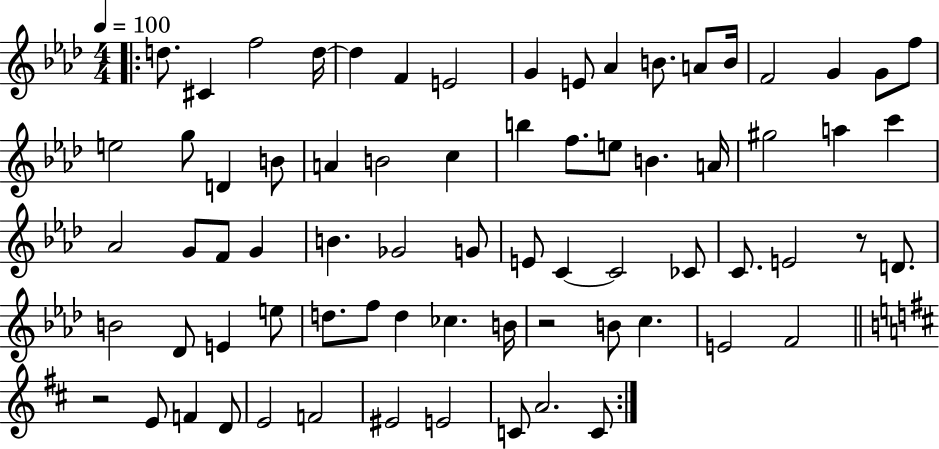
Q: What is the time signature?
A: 4/4